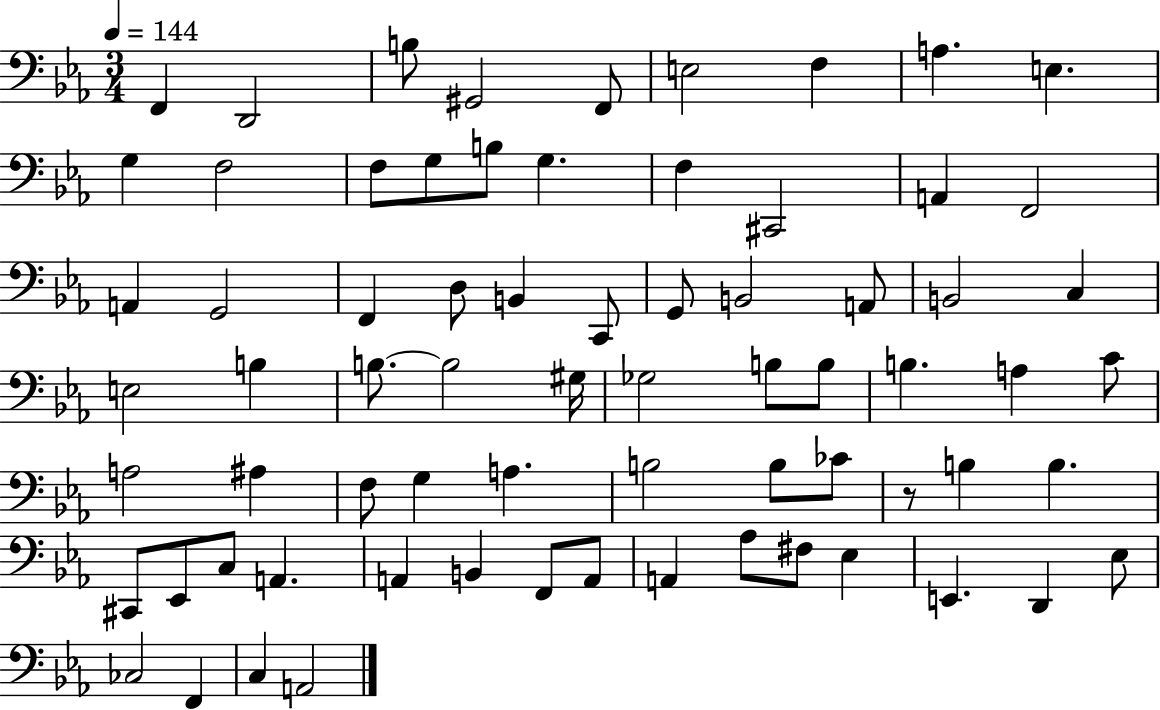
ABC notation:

X:1
T:
M:3/4
L:1/8
Q:1/4=144
K:Eb clef=bass
F,,2 D,,4 | =B, ^G,,4 F,, | =E,4 F,2 | =A,3 =E,3 |
G,2 F,4 | F, G, =B, G,3 | F,2 ^C,,4 | =A,,2 F,,4 |
=A,,2 G,,4 | F,,2 D, =B,,2 C,, | G,, =B,,4 =A,, | =B,,4 C,2 |
=E,4 =B,2 | =B,3/2- =B,4 ^G,/2 | _G,4 =B, =B, | =B,3 =A,2 C |
=A,4 ^A,2 | F, G,2 =A,3 | =B,4 =B, _C | z =B,2 =B,3 |
^C,, E,, =C, =A,,3 | =A,,2 =B,,2 F,, =A,, | =A,,2 _A, ^F, E,2 | =E,,3 D,,2 _E, |
_C,4 F,,2 | C,2 =A,,4 |]